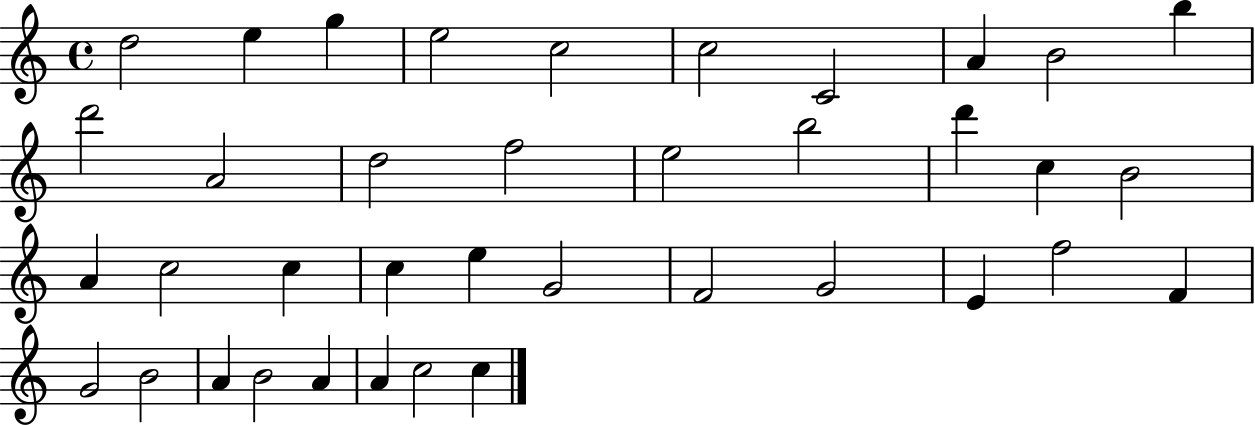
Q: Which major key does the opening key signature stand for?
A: C major